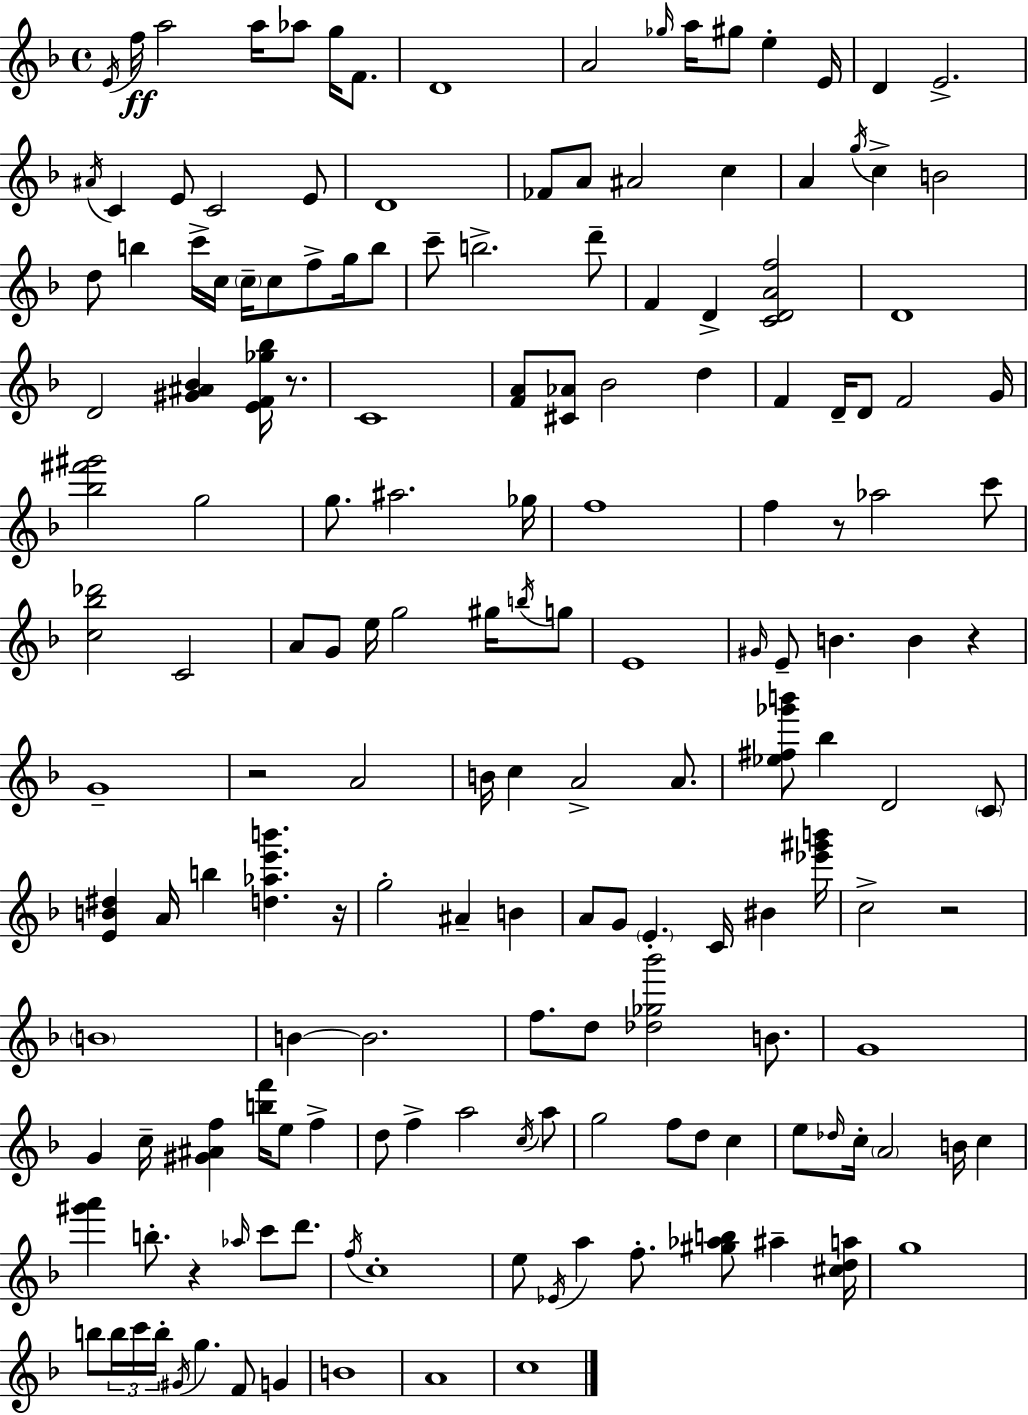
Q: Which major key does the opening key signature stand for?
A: F major